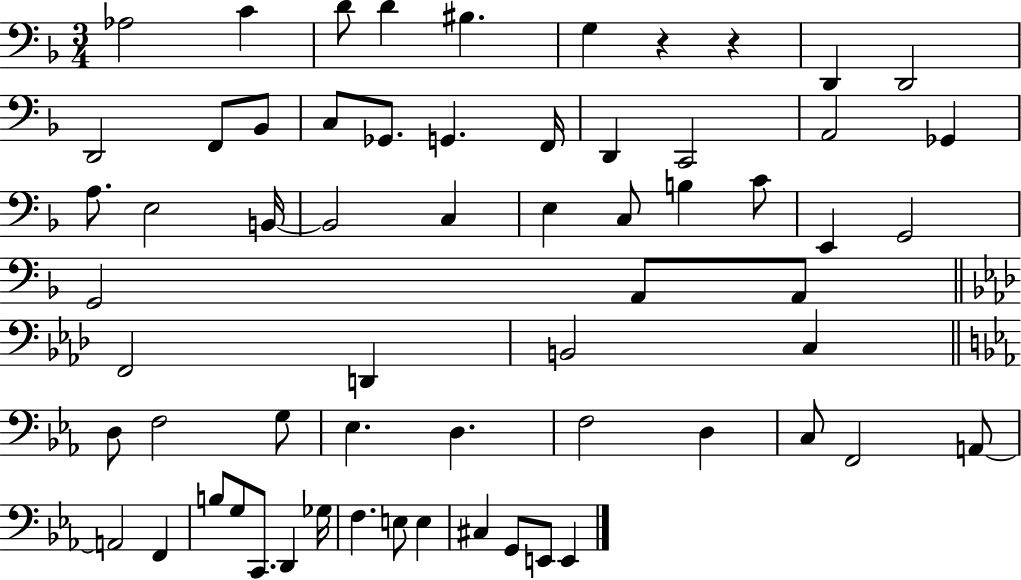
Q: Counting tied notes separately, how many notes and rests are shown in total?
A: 63